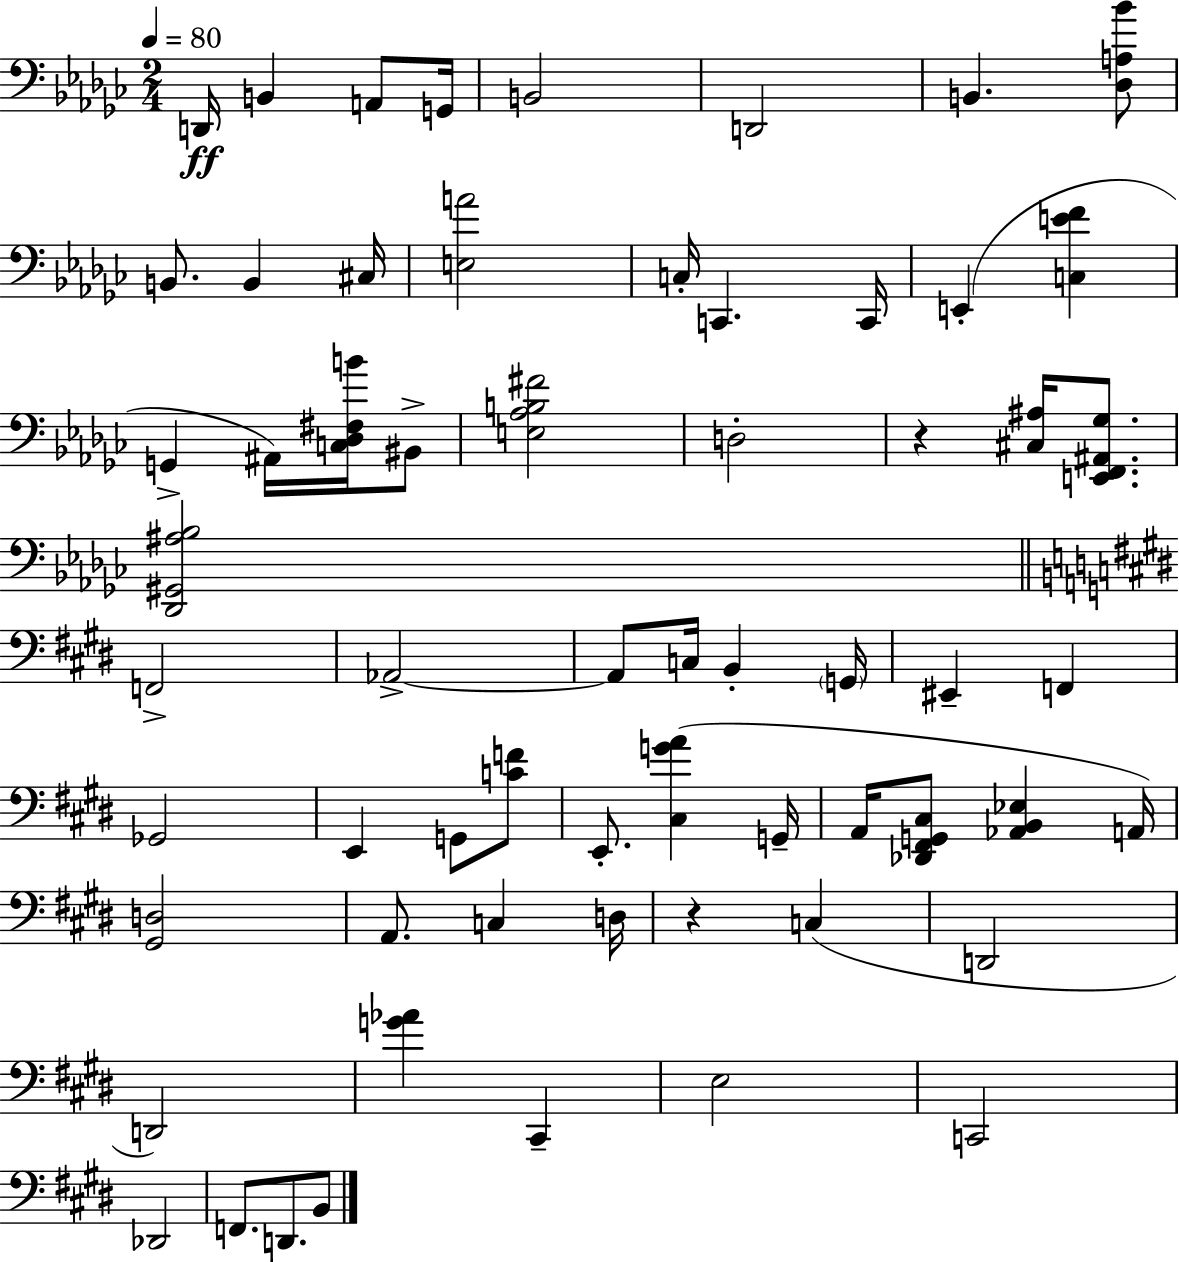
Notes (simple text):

D2/s B2/q A2/e G2/s B2/h D2/h B2/q. [Db3,A3,Bb4]/e B2/e. B2/q C#3/s [E3,A4]/h C3/s C2/q. C2/s E2/q [C3,E4,F4]/q G2/q A#2/s [C3,Db3,F#3,B4]/s B#2/e [E3,Ab3,B3,F#4]/h D3/h R/q [C#3,A#3]/s [E2,F2,A#2,Gb3]/e. [Db2,G#2,A#3,Bb3]/h F2/h Ab2/h Ab2/e C3/s B2/q G2/s E#2/q F2/q Gb2/h E2/q G2/e [C4,F4]/e E2/e. [C#3,G4,A4]/q G2/s A2/s [Db2,F#2,G2,C#3]/e [Ab2,B2,Eb3]/q A2/s [G#2,D3]/h A2/e. C3/q D3/s R/q C3/q D2/h D2/h [G4,Ab4]/q C#2/q E3/h C2/h Db2/h F2/e. D2/e. B2/e